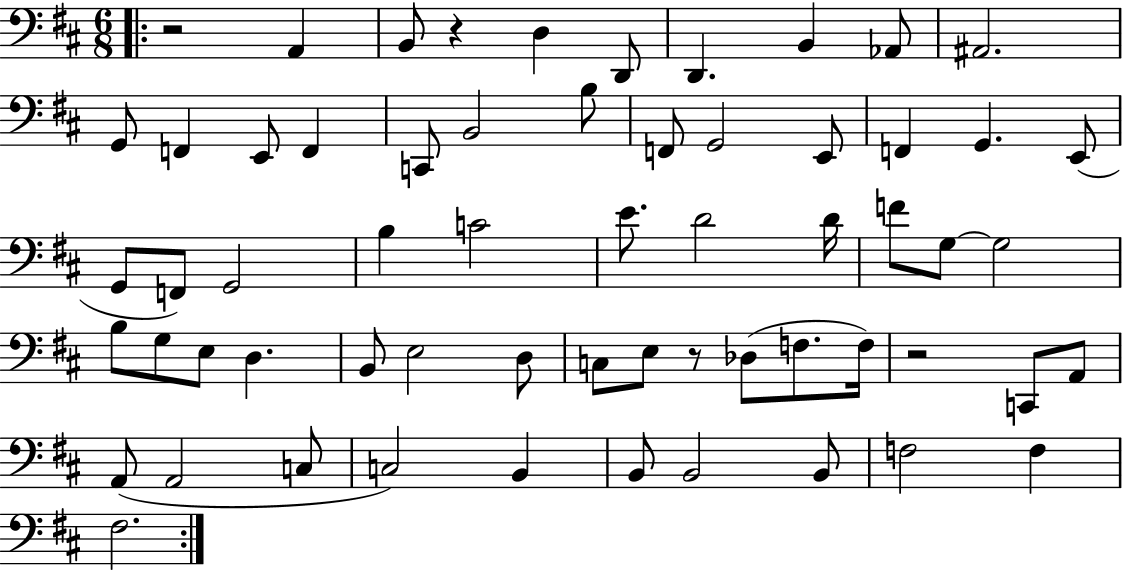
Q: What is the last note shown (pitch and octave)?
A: F#3